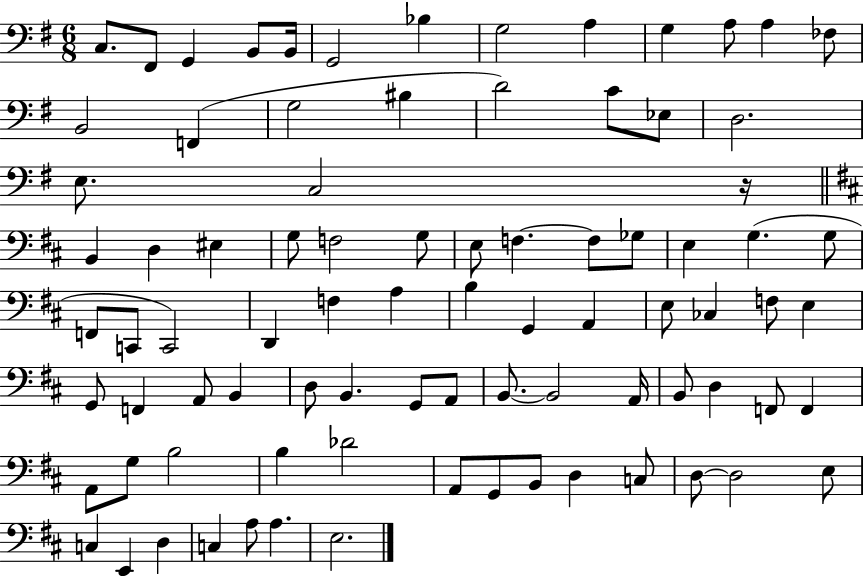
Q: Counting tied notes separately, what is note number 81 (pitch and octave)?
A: C3